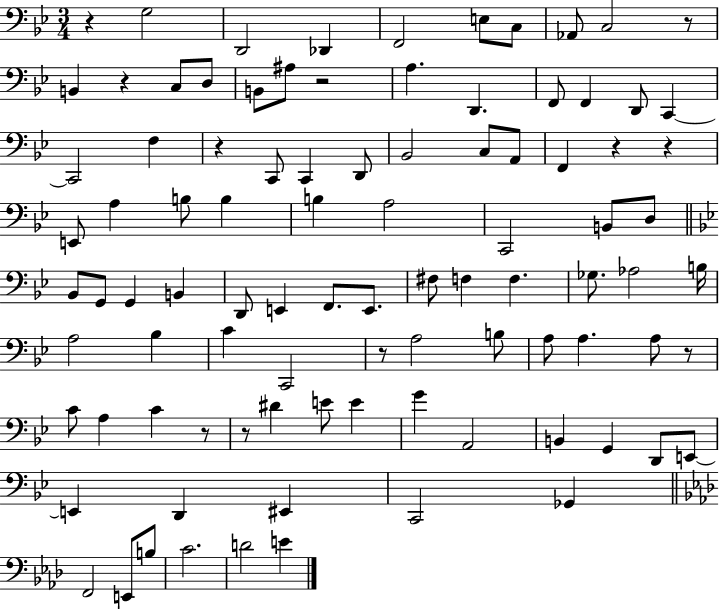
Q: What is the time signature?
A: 3/4